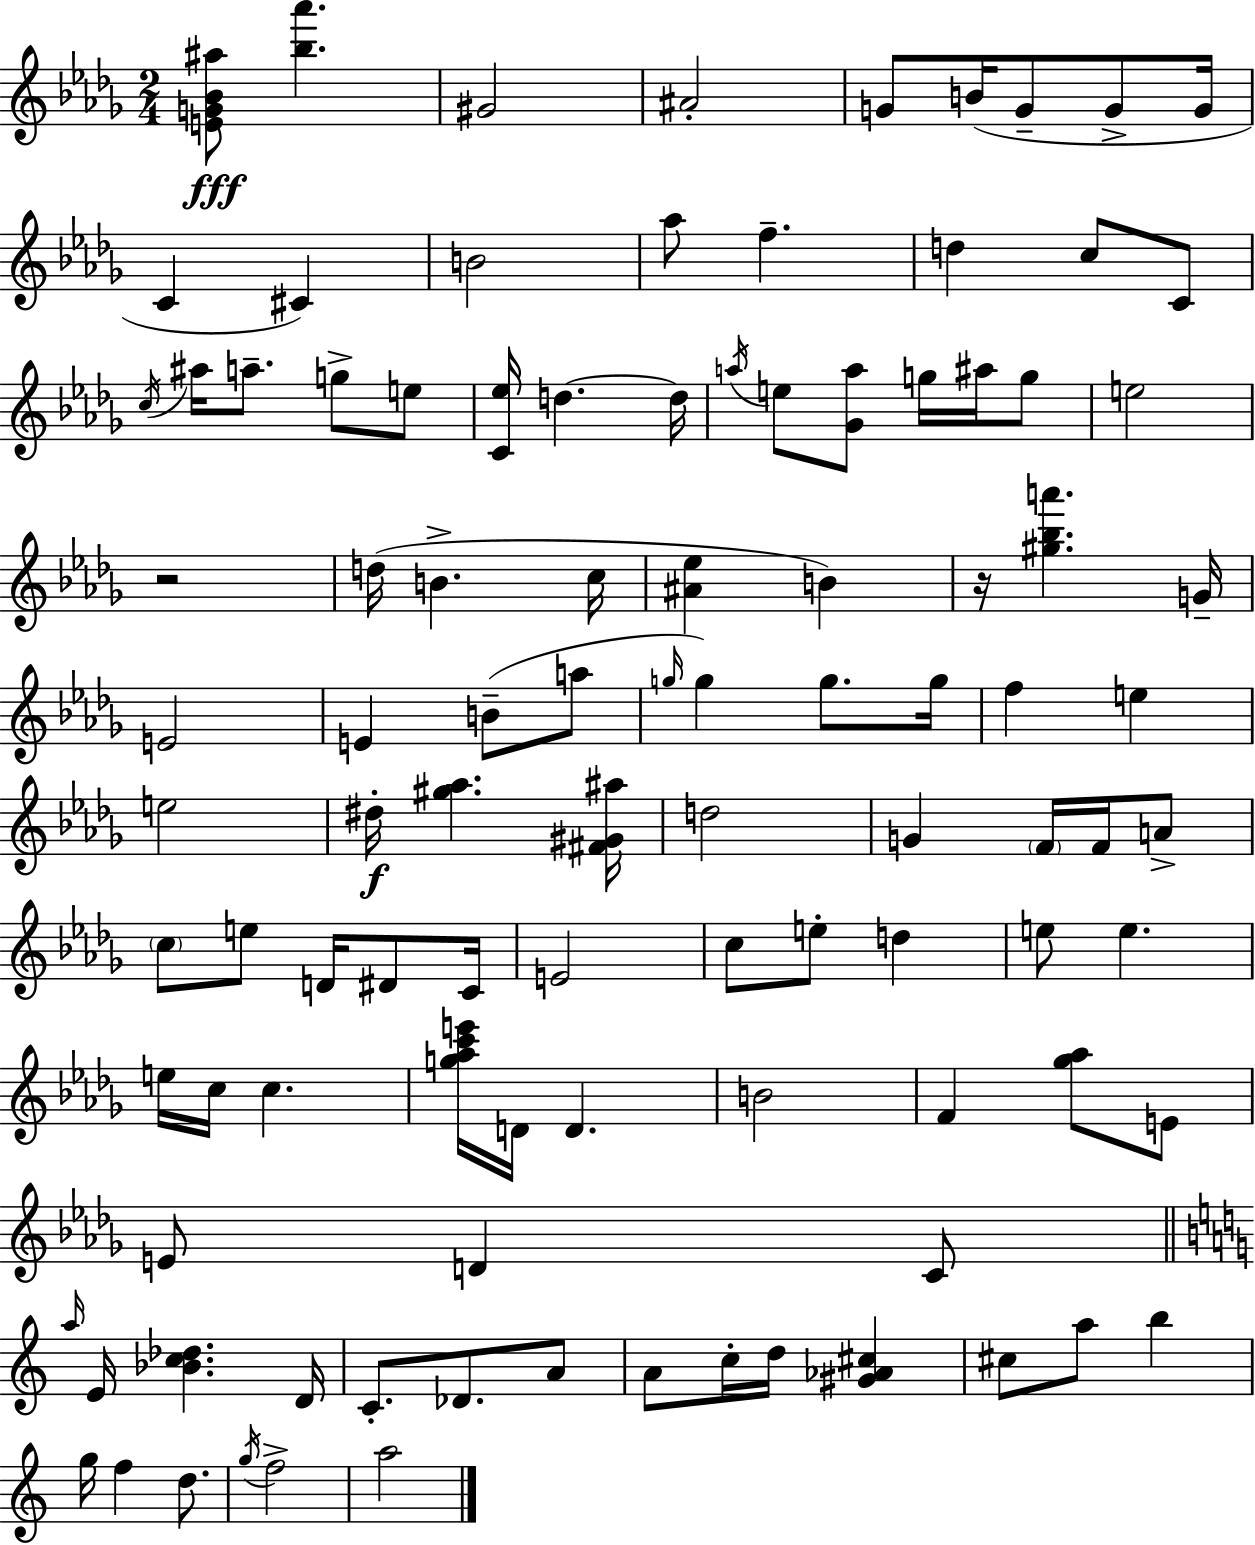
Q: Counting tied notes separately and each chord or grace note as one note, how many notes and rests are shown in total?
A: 104